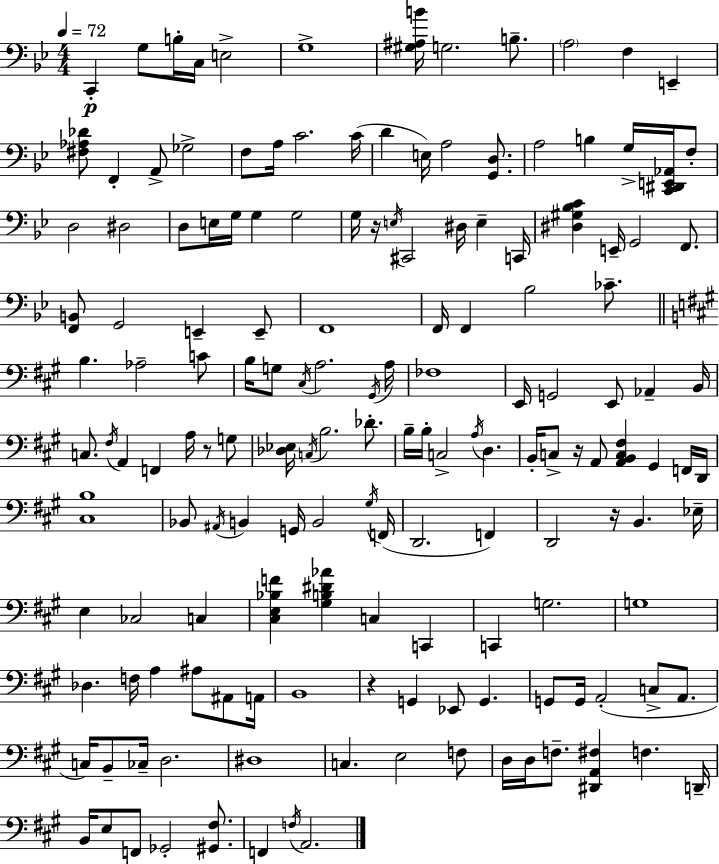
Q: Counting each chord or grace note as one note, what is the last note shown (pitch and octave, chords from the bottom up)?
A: A2